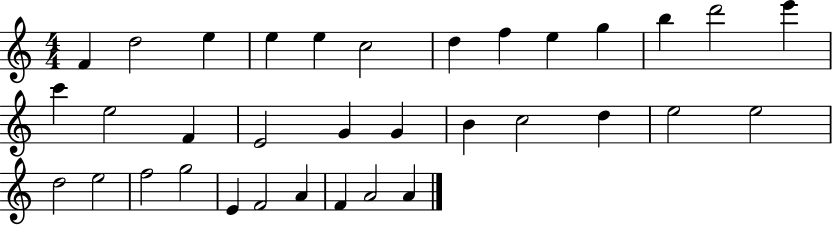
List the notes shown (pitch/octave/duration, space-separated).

F4/q D5/h E5/q E5/q E5/q C5/h D5/q F5/q E5/q G5/q B5/q D6/h E6/q C6/q E5/h F4/q E4/h G4/q G4/q B4/q C5/h D5/q E5/h E5/h D5/h E5/h F5/h G5/h E4/q F4/h A4/q F4/q A4/h A4/q